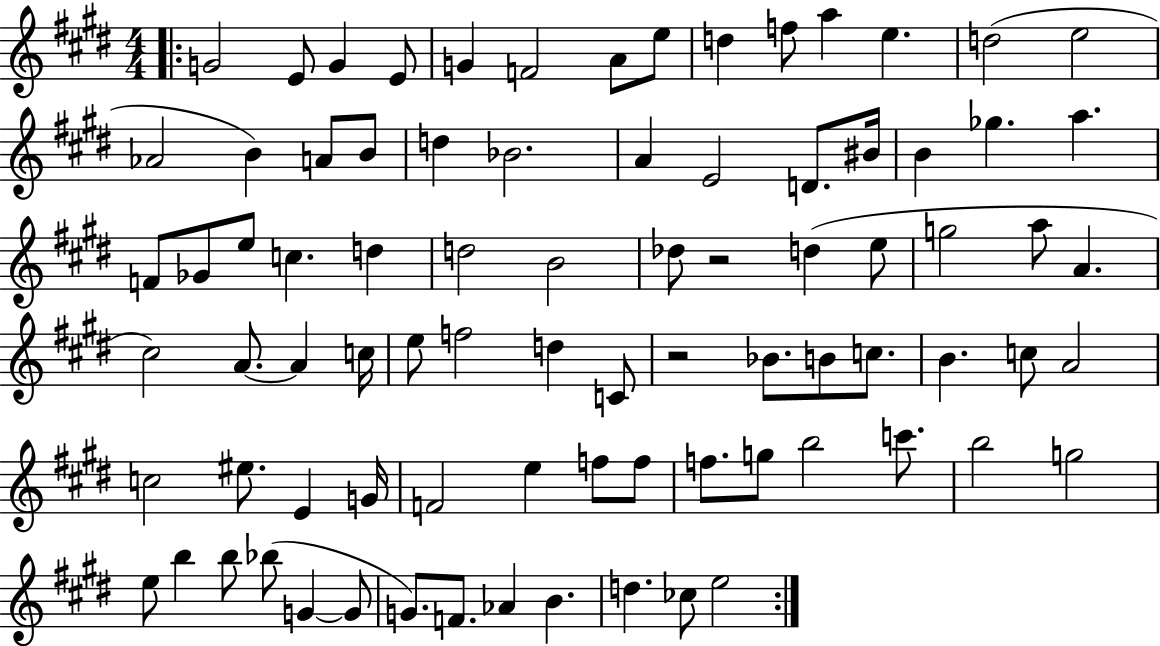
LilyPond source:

{
  \clef treble
  \numericTimeSignature
  \time 4/4
  \key e \major
  \repeat volta 2 { \bar ".|:" g'2 e'8 g'4 e'8 | g'4 f'2 a'8 e''8 | d''4 f''8 a''4 e''4. | d''2( e''2 | \break aes'2 b'4) a'8 b'8 | d''4 bes'2. | a'4 e'2 d'8. bis'16 | b'4 ges''4. a''4. | \break f'8 ges'8 e''8 c''4. d''4 | d''2 b'2 | des''8 r2 d''4( e''8 | g''2 a''8 a'4. | \break cis''2) a'8.~ a'4 c''16 | e''8 f''2 d''4 c'8 | r2 bes'8. b'8 c''8. | b'4. c''8 a'2 | \break c''2 eis''8. e'4 g'16 | f'2 e''4 f''8 f''8 | f''8. g''8 b''2 c'''8. | b''2 g''2 | \break e''8 b''4 b''8 bes''8( g'4~ g'8 | g'8.) f'8. aes'4 b'4. | d''4. ces''8 e''2 | }
}